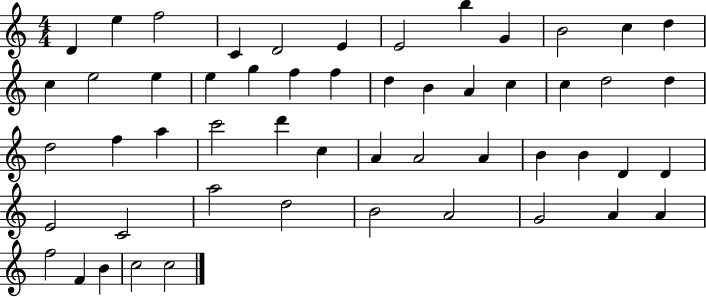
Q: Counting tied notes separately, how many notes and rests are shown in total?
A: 53